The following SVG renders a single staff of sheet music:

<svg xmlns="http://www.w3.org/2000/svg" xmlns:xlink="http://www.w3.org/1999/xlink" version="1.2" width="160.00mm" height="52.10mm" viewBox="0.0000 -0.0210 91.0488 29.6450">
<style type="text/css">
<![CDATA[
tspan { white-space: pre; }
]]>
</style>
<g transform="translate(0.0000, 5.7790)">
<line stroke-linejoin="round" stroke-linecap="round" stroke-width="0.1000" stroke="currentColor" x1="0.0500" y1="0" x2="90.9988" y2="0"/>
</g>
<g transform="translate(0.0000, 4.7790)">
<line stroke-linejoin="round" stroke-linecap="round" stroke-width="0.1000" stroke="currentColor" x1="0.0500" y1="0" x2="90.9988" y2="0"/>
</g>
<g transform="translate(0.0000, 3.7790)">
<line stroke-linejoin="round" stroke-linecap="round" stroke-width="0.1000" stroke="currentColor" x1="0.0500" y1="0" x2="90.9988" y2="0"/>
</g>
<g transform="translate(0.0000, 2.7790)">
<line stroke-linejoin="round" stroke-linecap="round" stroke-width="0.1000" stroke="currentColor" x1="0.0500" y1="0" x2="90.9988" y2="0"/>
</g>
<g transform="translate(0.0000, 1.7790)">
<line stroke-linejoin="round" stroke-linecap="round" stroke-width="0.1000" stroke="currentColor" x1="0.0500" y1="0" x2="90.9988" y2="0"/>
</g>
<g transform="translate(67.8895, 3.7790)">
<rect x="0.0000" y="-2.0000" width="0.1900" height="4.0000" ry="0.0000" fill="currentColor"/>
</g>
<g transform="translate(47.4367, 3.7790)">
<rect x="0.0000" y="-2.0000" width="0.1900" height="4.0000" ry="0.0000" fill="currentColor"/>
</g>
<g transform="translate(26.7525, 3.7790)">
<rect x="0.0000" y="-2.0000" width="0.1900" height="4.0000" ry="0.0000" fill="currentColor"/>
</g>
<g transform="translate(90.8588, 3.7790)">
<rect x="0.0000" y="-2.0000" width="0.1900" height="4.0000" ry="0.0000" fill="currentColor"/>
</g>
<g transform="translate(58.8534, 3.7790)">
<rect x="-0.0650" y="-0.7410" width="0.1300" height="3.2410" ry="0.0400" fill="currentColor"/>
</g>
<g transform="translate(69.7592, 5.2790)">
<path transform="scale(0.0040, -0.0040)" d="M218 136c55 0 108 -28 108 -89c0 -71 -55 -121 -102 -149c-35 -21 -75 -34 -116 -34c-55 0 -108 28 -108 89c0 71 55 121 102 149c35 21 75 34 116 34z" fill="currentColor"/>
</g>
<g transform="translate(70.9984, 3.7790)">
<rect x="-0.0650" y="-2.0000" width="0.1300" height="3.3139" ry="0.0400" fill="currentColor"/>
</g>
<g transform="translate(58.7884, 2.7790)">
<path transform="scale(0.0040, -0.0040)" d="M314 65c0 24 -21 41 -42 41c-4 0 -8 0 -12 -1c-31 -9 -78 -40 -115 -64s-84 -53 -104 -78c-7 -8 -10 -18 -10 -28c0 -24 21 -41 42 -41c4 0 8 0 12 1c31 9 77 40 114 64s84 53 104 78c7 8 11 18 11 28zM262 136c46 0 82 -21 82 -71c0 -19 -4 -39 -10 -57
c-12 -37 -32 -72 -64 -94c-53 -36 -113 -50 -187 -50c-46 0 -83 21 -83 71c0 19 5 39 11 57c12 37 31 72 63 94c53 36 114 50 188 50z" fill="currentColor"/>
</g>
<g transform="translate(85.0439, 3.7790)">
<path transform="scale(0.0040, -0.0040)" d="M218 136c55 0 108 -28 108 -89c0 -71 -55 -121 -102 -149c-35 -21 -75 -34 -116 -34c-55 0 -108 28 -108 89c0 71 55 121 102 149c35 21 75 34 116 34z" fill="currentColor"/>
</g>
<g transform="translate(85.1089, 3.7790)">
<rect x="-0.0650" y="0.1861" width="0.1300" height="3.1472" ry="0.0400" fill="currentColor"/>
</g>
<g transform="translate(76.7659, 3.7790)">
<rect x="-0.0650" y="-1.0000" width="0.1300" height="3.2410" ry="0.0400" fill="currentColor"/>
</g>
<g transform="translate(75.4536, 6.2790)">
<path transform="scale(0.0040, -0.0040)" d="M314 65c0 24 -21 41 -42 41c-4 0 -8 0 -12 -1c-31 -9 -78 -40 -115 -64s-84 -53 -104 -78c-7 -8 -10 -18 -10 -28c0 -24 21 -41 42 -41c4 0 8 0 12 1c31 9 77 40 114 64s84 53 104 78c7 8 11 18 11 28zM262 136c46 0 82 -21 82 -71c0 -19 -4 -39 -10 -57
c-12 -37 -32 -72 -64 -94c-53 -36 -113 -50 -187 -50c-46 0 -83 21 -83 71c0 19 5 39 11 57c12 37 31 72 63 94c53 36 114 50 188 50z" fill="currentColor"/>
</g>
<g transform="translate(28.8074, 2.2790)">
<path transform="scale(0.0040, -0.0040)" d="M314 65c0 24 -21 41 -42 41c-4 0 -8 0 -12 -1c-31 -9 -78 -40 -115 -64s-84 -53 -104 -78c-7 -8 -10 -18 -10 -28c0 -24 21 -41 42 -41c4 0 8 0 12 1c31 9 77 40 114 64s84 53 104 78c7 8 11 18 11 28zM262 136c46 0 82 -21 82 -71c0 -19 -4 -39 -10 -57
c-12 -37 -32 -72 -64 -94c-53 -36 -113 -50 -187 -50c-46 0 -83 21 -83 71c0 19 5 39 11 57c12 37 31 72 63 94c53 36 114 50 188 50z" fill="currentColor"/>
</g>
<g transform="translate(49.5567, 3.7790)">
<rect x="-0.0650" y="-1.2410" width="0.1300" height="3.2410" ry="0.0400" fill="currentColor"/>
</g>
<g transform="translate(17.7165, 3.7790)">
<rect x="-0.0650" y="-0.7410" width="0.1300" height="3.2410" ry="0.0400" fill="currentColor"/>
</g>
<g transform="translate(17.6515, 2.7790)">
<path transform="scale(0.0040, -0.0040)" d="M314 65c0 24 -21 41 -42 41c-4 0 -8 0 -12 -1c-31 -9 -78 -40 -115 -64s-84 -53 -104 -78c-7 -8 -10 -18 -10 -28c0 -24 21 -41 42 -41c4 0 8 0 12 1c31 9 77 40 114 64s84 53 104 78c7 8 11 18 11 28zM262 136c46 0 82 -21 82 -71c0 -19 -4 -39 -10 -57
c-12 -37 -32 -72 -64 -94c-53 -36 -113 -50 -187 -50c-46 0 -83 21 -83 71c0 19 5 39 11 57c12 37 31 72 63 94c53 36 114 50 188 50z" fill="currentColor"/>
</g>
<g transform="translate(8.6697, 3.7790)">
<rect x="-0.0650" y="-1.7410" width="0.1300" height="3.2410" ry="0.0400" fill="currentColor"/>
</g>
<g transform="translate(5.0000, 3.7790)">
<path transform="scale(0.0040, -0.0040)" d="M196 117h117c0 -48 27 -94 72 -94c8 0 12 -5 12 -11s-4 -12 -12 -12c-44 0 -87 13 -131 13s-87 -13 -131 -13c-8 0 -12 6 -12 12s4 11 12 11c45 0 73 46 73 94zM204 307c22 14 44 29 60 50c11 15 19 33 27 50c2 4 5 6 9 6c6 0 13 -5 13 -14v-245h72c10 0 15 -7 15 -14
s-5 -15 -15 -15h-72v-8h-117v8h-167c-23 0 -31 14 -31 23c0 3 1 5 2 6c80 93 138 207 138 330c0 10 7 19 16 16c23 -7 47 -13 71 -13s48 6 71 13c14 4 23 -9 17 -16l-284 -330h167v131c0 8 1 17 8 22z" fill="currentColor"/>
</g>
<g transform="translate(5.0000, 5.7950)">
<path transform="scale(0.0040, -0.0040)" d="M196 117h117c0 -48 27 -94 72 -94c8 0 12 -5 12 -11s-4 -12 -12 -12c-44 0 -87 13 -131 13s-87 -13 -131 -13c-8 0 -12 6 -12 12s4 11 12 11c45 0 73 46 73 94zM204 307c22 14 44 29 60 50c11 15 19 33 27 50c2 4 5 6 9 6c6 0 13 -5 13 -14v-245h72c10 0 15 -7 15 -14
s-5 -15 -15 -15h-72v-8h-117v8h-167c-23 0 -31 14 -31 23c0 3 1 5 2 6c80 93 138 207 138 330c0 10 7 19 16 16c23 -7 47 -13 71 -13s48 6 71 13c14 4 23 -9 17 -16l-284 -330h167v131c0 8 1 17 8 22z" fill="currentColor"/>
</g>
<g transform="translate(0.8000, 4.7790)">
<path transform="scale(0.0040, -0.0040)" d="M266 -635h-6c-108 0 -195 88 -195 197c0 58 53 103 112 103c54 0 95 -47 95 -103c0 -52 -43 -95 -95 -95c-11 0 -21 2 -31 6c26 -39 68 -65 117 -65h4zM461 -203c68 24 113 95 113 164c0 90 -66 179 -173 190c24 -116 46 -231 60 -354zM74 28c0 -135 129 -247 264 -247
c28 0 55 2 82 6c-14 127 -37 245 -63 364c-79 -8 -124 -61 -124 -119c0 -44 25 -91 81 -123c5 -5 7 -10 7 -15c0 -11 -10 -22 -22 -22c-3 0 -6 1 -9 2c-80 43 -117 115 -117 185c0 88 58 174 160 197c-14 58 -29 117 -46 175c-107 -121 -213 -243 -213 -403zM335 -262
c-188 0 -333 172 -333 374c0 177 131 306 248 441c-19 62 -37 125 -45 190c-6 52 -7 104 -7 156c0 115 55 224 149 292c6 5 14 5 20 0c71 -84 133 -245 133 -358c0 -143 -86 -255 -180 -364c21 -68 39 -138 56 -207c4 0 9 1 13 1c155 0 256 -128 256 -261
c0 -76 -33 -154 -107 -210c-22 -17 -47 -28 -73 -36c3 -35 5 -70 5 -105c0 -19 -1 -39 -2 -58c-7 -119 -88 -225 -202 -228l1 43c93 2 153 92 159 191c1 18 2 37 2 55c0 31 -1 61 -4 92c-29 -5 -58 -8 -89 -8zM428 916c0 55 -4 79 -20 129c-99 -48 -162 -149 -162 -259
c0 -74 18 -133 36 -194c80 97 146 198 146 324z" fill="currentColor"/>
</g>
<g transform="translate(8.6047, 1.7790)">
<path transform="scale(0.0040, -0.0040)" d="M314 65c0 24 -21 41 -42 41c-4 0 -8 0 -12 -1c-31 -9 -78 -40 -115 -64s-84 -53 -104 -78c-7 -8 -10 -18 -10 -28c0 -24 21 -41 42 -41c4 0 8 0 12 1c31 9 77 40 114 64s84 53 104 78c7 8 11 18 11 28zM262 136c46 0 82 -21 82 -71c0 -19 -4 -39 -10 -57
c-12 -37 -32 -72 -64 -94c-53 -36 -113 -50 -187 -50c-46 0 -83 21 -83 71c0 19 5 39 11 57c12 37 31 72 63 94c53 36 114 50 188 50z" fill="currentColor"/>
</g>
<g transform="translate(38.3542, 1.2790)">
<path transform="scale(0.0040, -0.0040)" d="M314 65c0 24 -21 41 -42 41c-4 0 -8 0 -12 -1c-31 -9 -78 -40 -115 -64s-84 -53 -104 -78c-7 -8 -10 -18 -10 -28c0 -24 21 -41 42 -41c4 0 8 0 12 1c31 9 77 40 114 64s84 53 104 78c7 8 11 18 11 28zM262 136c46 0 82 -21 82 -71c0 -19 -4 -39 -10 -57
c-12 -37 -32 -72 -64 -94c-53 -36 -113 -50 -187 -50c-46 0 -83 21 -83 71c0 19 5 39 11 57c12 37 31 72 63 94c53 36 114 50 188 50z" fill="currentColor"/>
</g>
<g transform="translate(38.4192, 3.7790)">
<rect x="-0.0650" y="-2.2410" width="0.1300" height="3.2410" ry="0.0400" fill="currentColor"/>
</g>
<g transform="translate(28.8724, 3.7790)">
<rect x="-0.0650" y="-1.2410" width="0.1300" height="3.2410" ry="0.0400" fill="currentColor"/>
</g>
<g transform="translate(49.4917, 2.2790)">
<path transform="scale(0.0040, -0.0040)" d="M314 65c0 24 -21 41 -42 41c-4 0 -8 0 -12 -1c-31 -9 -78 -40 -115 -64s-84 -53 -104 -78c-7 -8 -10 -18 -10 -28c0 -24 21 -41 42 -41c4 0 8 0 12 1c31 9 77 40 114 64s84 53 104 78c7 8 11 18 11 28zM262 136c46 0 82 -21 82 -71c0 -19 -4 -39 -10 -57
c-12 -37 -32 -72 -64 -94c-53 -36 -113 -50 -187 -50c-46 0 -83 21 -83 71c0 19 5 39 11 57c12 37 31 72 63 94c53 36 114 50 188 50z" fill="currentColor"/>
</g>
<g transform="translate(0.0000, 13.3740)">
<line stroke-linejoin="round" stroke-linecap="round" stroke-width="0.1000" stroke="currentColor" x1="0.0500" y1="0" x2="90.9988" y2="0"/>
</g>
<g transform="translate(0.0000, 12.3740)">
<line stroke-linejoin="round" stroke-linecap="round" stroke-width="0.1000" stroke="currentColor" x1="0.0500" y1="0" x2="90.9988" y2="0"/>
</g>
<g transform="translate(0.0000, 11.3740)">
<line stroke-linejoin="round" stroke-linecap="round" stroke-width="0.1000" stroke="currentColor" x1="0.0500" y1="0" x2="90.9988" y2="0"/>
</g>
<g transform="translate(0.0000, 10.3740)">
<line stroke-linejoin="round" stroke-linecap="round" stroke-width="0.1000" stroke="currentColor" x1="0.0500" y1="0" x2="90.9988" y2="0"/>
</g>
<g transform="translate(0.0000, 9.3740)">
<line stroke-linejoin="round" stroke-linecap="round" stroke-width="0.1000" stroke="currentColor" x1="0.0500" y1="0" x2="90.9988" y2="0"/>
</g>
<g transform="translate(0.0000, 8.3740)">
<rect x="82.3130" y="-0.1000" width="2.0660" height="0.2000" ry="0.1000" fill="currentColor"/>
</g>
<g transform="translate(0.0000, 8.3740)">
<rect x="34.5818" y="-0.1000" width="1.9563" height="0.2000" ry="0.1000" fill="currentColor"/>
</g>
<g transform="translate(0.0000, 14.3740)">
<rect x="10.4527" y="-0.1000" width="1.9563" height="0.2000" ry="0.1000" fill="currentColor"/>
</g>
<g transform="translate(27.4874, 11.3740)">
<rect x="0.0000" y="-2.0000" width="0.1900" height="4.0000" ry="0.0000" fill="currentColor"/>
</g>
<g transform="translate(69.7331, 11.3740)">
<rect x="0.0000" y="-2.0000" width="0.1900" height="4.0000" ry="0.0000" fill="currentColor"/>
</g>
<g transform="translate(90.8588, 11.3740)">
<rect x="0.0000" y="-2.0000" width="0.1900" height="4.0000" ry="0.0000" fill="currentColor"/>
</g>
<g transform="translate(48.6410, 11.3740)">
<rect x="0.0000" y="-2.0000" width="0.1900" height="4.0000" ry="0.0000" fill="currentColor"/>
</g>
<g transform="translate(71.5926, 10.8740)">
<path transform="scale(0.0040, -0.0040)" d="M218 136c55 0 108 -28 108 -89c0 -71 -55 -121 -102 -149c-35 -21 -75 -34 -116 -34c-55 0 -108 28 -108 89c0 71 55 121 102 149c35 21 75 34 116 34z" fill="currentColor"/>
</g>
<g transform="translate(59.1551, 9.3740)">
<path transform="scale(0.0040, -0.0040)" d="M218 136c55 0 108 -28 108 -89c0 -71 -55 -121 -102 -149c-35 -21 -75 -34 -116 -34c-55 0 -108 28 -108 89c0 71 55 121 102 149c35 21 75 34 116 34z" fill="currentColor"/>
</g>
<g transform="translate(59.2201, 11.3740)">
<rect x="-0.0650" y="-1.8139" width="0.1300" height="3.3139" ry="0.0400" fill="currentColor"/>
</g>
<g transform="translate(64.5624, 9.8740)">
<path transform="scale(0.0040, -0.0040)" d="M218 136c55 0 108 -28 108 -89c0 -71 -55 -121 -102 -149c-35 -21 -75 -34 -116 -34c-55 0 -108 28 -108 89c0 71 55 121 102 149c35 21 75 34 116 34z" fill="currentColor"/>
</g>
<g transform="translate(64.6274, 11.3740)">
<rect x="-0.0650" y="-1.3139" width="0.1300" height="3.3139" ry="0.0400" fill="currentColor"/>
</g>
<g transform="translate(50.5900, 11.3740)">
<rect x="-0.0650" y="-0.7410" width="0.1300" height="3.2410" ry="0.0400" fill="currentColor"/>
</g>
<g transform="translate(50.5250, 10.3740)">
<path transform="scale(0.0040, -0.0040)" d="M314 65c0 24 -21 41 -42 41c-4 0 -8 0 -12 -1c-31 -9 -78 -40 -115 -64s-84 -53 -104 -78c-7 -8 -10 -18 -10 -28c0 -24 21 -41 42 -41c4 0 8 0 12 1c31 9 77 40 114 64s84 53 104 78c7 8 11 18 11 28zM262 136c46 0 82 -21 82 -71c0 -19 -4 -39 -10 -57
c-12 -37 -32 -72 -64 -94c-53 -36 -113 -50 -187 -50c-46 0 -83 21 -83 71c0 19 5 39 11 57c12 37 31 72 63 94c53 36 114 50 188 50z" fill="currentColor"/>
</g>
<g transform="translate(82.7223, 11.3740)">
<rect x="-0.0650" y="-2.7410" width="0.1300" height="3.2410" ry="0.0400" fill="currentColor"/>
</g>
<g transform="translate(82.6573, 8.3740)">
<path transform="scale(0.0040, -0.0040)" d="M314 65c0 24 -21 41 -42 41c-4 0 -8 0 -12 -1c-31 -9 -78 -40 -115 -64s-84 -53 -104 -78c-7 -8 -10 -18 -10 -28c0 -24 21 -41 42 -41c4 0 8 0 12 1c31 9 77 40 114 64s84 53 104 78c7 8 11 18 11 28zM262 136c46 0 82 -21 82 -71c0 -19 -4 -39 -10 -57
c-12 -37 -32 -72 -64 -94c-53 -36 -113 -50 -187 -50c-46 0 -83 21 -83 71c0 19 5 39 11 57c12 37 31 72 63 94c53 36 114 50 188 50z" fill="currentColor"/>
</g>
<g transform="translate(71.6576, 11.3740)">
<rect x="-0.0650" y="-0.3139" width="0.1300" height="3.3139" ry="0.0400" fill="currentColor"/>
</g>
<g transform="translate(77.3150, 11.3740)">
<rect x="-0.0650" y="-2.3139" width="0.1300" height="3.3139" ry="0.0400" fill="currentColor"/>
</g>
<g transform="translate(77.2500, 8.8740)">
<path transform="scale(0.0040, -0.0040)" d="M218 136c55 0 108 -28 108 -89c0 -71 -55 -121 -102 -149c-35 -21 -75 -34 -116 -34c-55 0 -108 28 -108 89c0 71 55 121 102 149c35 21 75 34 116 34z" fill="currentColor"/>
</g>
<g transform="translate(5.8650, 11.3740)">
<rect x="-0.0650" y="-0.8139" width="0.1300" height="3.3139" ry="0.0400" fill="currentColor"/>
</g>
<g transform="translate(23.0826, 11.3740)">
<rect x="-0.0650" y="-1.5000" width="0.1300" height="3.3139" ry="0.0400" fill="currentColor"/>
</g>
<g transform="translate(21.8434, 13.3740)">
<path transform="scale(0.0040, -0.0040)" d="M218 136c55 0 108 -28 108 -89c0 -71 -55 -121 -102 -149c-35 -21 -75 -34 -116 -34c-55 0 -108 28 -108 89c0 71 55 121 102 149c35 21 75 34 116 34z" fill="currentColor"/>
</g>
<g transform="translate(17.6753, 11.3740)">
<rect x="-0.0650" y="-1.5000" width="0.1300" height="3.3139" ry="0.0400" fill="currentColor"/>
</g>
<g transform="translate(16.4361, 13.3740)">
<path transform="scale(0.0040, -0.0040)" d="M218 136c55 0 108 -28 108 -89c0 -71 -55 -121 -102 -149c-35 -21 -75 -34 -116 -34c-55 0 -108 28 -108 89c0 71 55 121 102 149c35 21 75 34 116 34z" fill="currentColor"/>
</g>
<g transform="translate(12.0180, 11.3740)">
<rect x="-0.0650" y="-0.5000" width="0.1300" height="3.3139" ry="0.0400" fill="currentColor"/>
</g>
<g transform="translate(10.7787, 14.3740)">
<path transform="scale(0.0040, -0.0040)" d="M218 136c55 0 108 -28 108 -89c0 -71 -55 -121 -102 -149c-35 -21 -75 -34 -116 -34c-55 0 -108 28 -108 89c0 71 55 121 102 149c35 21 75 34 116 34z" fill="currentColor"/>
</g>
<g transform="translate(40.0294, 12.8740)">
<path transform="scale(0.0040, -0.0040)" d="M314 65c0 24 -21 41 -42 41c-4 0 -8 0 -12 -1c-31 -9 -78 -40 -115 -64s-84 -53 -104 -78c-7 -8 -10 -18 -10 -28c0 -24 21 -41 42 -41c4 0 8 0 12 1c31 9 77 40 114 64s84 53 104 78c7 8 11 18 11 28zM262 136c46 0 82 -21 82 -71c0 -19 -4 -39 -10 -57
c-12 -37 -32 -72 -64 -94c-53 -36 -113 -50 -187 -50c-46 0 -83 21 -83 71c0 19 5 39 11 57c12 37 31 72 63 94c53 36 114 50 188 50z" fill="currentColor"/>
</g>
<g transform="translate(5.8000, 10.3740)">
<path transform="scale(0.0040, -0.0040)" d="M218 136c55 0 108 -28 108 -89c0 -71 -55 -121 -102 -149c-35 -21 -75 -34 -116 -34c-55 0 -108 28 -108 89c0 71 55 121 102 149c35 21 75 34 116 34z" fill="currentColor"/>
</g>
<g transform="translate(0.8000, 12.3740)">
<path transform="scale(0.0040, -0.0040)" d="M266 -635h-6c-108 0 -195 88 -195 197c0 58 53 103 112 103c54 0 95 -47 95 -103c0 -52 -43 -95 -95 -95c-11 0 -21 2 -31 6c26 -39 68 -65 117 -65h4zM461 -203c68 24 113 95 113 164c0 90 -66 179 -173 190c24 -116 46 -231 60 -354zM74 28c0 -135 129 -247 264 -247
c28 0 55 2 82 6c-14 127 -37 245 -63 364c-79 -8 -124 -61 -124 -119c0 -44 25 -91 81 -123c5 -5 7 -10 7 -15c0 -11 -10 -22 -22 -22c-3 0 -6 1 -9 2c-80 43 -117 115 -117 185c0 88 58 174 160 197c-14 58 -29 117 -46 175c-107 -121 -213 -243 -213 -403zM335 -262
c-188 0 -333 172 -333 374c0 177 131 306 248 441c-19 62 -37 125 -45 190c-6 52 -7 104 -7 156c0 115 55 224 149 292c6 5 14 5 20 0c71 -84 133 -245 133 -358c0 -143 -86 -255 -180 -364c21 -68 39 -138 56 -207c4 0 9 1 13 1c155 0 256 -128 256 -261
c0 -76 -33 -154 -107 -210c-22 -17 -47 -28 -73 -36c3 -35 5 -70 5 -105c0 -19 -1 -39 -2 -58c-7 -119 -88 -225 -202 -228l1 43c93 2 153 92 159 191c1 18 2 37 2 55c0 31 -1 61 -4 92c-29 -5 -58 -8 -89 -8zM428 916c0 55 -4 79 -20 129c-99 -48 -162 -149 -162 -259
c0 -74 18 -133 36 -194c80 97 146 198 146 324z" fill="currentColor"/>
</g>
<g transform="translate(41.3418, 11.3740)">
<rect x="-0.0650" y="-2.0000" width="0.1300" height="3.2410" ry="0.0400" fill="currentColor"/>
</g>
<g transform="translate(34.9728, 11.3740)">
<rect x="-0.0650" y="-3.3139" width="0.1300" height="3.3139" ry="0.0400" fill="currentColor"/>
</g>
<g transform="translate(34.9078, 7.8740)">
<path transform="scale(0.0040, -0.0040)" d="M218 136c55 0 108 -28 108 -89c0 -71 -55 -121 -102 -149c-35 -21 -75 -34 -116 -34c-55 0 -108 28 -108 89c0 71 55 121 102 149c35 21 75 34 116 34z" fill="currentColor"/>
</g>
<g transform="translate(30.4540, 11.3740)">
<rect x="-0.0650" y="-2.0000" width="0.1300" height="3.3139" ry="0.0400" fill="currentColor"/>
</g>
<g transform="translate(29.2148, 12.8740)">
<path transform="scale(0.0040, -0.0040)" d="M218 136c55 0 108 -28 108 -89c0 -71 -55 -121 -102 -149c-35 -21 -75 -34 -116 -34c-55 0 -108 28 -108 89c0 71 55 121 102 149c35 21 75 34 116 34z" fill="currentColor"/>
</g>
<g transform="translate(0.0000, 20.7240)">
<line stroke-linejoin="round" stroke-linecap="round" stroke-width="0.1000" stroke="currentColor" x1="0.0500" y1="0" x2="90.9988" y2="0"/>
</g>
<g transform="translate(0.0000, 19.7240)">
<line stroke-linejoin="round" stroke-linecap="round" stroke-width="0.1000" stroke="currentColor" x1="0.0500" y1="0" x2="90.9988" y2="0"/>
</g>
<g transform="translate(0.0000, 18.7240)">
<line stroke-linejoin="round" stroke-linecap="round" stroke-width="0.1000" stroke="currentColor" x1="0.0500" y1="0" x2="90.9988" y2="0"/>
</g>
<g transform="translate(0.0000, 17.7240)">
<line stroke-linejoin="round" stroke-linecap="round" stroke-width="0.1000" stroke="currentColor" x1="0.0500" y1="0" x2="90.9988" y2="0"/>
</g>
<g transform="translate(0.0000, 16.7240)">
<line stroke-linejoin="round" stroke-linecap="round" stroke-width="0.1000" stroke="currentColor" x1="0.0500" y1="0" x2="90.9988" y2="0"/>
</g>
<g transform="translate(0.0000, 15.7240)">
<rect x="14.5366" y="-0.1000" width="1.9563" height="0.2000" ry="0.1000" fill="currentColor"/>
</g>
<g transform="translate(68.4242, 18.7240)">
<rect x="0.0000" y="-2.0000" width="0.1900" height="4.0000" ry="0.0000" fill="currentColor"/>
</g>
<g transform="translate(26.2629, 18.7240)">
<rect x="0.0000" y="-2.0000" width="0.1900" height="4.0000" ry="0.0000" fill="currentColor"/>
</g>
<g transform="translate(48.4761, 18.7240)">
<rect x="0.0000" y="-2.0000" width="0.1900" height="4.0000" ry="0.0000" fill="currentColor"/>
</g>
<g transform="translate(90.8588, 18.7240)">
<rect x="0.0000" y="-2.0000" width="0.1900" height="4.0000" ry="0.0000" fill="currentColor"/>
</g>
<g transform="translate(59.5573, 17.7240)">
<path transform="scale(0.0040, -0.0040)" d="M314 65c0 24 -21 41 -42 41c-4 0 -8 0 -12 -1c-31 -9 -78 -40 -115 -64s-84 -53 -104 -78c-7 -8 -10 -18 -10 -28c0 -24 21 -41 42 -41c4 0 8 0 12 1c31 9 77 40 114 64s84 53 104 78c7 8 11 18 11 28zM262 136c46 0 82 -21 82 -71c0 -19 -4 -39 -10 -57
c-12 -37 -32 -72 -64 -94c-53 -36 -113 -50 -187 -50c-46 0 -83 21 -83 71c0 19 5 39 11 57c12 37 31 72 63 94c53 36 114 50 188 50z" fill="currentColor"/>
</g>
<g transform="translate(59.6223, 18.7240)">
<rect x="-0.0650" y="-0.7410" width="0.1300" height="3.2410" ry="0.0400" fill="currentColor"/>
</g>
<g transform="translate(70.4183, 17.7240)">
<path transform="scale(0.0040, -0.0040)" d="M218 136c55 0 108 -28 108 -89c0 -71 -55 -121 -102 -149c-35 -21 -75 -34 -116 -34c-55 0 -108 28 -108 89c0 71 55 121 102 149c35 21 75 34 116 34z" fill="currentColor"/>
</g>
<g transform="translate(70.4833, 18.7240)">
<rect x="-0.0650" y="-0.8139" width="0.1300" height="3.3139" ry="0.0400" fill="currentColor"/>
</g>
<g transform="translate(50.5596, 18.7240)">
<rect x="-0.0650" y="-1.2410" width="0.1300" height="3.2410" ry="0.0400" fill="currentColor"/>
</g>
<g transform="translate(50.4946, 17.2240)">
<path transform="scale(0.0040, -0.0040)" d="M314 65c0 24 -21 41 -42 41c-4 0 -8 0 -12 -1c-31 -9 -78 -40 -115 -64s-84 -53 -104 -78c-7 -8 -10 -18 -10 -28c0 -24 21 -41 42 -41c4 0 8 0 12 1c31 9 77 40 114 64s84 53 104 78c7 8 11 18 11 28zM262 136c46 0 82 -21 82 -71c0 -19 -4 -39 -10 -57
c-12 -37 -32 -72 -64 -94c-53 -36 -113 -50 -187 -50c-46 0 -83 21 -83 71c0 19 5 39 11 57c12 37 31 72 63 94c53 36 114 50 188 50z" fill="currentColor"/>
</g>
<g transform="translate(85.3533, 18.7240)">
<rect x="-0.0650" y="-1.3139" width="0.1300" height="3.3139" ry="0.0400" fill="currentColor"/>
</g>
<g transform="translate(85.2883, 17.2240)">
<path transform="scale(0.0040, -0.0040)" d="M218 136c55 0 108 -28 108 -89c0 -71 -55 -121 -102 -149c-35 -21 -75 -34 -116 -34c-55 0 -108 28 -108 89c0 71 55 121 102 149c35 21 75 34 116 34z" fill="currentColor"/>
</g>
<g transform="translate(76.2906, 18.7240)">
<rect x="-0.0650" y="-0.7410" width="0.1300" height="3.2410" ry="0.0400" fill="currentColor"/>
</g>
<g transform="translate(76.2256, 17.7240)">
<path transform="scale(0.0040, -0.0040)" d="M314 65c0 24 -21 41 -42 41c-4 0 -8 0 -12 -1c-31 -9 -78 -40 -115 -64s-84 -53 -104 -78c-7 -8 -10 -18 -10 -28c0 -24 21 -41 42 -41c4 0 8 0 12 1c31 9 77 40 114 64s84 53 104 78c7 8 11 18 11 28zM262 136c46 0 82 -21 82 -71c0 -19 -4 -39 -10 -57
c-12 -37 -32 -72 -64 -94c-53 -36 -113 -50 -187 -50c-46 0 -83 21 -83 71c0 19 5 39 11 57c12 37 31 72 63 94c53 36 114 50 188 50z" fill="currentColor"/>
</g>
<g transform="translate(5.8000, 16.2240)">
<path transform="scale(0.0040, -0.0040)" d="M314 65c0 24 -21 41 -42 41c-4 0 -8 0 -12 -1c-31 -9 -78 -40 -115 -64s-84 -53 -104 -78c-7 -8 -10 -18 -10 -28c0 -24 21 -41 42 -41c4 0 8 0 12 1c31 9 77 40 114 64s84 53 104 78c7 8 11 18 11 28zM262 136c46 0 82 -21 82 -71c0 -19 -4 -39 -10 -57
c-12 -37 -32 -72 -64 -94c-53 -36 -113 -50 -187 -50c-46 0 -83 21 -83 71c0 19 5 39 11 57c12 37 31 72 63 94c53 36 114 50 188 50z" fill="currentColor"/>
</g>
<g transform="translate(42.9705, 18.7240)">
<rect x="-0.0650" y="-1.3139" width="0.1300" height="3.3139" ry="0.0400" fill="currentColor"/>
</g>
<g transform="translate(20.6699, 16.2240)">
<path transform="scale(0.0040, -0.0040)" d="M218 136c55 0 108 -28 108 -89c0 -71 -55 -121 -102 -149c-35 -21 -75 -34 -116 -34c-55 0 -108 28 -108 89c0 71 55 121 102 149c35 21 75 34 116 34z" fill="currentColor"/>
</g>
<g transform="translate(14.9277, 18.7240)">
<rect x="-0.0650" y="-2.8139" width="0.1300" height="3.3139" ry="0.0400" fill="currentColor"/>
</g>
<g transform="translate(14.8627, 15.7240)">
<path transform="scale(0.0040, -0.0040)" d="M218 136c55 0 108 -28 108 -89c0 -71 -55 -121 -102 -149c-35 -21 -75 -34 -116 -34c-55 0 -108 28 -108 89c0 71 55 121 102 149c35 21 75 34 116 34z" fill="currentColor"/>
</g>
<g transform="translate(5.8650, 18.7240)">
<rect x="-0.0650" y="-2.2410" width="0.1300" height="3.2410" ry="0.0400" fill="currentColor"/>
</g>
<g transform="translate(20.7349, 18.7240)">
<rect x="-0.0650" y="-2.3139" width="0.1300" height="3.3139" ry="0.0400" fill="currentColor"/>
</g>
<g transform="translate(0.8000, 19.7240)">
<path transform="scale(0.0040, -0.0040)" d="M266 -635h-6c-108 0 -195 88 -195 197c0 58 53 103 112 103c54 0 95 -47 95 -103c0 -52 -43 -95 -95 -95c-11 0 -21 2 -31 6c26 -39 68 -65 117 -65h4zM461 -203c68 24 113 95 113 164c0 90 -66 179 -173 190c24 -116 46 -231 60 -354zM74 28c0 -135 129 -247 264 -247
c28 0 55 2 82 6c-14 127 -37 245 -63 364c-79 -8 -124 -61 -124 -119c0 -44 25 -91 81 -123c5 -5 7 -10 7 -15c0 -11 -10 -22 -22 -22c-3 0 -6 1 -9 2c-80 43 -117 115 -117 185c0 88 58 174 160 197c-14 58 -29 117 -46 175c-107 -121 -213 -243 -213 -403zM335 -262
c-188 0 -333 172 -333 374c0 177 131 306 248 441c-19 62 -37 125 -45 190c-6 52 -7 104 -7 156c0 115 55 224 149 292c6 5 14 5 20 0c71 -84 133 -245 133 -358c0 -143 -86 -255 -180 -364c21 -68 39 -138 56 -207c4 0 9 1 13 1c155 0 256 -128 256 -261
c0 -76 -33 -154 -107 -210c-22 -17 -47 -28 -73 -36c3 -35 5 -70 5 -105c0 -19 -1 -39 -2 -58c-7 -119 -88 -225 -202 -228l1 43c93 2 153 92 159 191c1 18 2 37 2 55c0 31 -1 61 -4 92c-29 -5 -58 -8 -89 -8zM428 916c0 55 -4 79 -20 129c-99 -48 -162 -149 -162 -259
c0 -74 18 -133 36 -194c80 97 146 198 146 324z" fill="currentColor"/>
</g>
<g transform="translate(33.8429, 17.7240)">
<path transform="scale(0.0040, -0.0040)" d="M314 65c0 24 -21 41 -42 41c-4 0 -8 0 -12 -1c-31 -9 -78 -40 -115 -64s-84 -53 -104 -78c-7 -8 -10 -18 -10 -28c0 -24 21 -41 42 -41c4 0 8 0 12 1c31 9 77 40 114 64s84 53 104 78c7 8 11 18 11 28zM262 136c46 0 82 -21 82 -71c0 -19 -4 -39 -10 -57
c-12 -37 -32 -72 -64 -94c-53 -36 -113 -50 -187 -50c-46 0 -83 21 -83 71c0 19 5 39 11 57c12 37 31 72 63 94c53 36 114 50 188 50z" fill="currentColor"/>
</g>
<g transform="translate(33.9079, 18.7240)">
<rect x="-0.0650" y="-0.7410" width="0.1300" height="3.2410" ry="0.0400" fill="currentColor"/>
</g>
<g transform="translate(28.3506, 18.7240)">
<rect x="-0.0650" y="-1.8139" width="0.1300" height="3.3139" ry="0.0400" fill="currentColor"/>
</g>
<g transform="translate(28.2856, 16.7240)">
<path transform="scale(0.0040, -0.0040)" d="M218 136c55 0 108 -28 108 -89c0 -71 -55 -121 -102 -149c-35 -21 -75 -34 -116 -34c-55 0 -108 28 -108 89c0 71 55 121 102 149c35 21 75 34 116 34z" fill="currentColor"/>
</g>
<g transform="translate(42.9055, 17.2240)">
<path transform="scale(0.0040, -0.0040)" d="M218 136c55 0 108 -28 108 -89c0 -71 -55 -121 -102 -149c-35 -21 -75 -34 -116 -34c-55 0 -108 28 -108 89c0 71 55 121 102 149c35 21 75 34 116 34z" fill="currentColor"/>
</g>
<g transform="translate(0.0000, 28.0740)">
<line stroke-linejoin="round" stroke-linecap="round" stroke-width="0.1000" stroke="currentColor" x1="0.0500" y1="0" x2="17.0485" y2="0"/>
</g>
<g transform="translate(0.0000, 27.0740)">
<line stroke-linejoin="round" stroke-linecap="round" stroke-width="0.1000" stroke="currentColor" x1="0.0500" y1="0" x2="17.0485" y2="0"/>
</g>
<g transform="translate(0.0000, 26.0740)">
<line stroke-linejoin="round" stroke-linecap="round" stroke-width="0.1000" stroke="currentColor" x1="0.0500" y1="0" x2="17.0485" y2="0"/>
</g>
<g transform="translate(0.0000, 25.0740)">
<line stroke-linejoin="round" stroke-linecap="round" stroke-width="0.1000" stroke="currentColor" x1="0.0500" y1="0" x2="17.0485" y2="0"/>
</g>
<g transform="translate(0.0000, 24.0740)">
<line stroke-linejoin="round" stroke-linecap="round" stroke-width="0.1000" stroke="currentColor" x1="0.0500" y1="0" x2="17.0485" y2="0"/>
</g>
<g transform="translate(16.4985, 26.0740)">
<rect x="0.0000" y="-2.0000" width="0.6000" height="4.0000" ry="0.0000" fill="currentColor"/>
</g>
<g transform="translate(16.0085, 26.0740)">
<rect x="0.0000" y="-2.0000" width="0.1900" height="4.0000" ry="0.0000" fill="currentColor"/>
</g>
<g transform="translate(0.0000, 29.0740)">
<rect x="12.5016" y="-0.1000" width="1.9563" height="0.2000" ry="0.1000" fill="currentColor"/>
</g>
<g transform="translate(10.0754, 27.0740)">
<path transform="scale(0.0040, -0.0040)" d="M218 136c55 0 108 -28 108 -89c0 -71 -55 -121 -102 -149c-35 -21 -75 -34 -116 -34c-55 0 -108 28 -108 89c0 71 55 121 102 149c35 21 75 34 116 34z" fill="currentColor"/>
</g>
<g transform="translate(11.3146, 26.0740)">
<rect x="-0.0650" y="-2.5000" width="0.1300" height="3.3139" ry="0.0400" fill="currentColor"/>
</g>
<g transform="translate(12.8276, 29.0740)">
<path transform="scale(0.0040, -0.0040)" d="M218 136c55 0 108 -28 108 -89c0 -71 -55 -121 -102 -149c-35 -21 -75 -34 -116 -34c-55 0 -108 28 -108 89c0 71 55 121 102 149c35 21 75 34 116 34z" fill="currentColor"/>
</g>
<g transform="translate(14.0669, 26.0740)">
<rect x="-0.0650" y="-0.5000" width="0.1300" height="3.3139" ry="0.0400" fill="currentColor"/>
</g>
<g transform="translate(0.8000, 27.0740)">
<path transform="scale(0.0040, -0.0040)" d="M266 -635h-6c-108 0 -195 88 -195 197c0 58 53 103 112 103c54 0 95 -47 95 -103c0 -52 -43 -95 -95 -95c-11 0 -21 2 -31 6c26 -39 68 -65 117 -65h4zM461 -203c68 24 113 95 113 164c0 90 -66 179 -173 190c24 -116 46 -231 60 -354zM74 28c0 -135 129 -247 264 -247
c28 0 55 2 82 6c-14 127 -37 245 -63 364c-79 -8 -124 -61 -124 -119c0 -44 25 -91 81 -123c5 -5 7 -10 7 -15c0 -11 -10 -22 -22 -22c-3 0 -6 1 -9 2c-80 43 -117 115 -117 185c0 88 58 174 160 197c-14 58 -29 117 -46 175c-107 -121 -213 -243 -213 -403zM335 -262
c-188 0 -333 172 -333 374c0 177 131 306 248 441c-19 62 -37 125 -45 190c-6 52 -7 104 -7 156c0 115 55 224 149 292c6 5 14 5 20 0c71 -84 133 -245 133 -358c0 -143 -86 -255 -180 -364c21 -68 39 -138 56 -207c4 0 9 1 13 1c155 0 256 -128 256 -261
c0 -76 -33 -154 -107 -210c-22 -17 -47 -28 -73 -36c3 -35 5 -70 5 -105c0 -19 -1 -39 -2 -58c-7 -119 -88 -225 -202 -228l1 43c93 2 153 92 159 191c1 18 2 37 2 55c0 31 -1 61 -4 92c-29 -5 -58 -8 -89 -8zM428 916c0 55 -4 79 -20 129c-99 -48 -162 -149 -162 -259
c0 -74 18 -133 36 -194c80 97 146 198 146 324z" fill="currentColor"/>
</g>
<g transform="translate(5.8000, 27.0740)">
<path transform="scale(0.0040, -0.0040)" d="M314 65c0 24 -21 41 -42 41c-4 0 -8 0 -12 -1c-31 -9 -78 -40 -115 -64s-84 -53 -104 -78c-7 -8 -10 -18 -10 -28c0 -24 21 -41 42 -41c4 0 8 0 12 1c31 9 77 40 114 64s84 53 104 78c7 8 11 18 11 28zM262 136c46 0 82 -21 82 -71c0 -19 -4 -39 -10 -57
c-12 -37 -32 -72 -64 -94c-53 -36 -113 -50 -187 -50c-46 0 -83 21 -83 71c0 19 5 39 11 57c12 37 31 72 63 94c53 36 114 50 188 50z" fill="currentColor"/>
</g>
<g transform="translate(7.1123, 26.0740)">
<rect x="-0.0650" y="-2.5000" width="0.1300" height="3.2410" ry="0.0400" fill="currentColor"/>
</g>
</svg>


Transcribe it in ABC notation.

X:1
T:
M:4/4
L:1/8
K:C
f4 d4 | e4 g4 | e4 d4 | F2 D4 B2 |
d2 C2 E2 E2 | F2 b2 F4 | d4 f2 e2 | c2 g2 a4 |
g4 a2 g2 | f2 d4 e2 | e4 d4 | d2 d4 e2 |
G4 G2 C2 |]